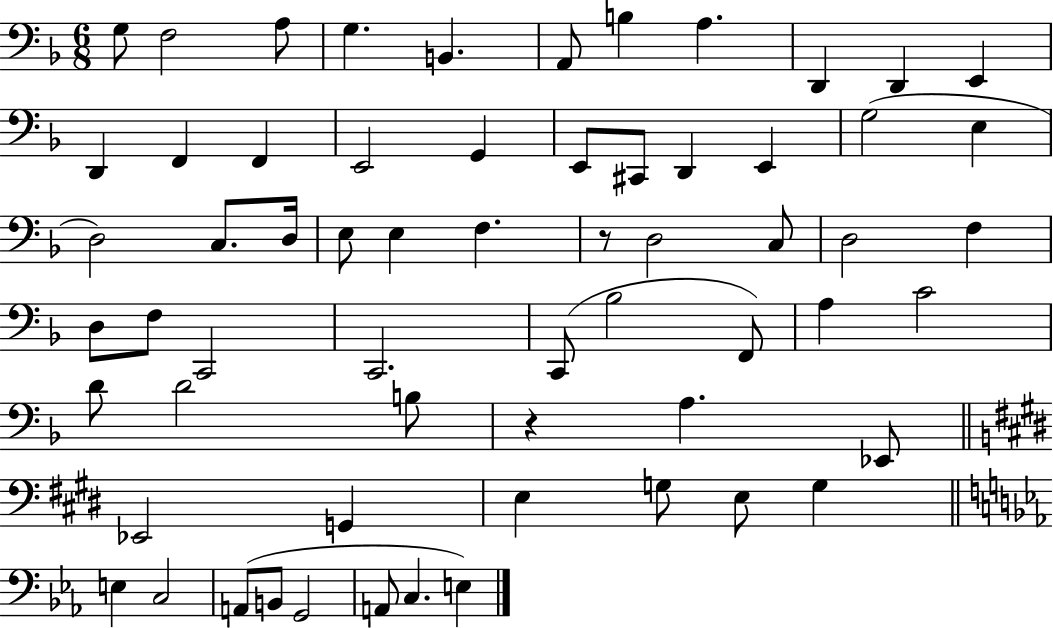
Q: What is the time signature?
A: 6/8